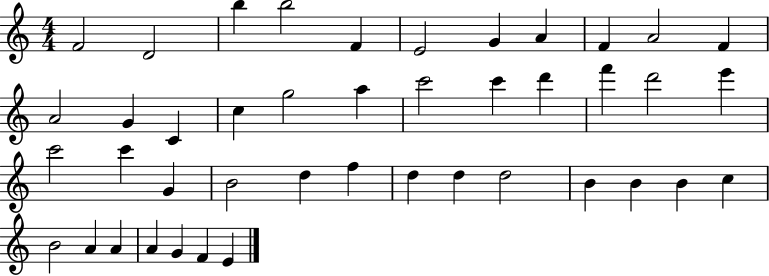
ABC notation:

X:1
T:
M:4/4
L:1/8
K:C
F4 D4 | b2 b4 F2 | E4 G2 A2 | F2 A4 F2 |
A4 G2 C2 | c2 g4 a2 | c'4 c'2 d'2 | f'2 d'4 e'2 |
c'4 c'2 G2 | B4 d2 f2 | d2 d2 d4 | B2 B2 B2 c2 |
B4 A2 A2 | A2 G2 F2 E2 |]